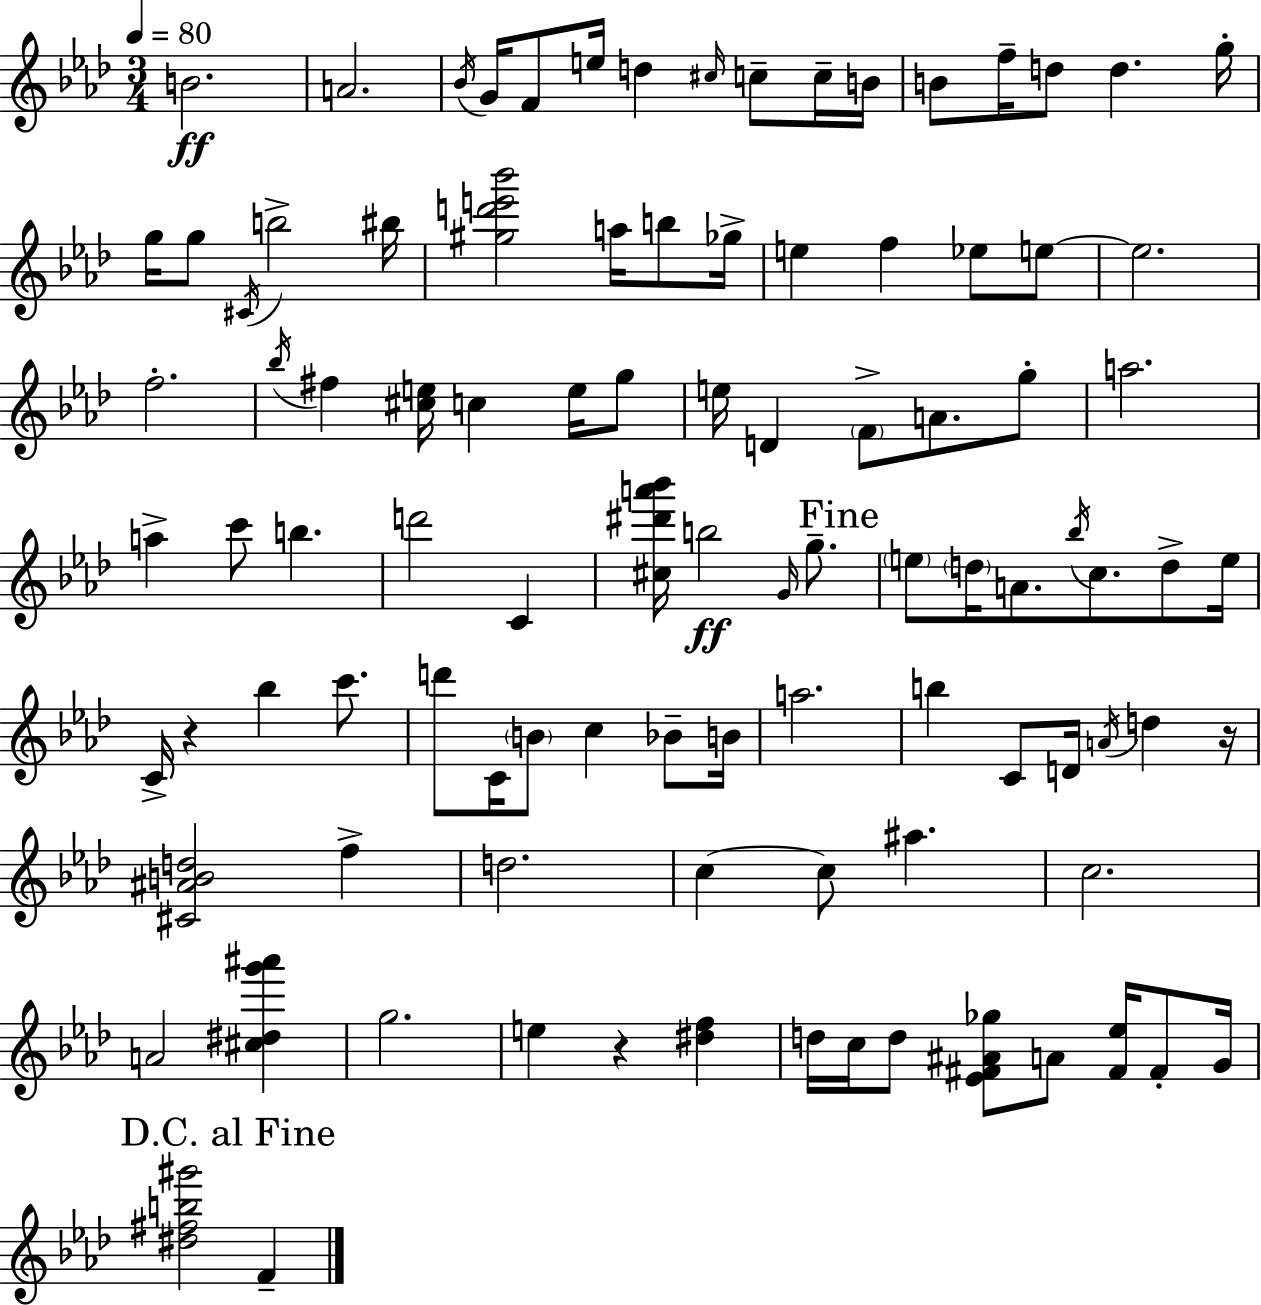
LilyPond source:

{
  \clef treble
  \numericTimeSignature
  \time 3/4
  \key f \minor
  \tempo 4 = 80
  b'2.\ff | a'2. | \acciaccatura { bes'16 } g'16 f'8 e''16 d''4 \grace { cis''16 } c''8-- c''16-- b'16 | b'8 f''16-- d''8 d''4. g''16-. | \break g''16 g''8 \acciaccatura { cis'16 } b''2-> bis''16 | <gis'' d''' e''' bes'''>2 a''16 b''8 ges''16-> | e''4 f''4 ees''8 e''8~ | e''2. | \break f''2.-. | \acciaccatura { bes''16 } fis''4 <cis'' e''>16 c''4 e''16 g''8 | e''16 d'4 \parenthesize f'8-> a'8. g''8-. | a''2. | \break a''4-> c'''8 b''4. | d'''2 c'4 | <cis'' dis''' a''' bes'''>16 b''2\ff \grace { g'16 } g''8.-- | \once \override Score.RehearsalMark.break-visibility = #begin-of-line-invisible \once \override Score.RehearsalMark.self-alignment-X = #RIGHT \mark "Fine" \parenthesize e''8 \parenthesize d''16 a'8. \acciaccatura { bes''16 } c''8. d''8-> e''16 | \break c'16-> r4 bes''4 c'''8. | d'''8 c'16 \parenthesize b'8 c''4 bes'8-- b'16 | a''2. | b''4 c'8 d'16 \acciaccatura { a'16 } d''4 r16 | \break <cis' ais' b' d''>2 f''4-> | d''2. | c''4~ c''8 ais''4. | c''2. | \break a'2 <cis'' dis'' g''' ais'''>4 | g''2. | e''4 r4 <dis'' f''>4 | d''16 c''16 d''8 <ees' fis' ais' ges''>8 a'8 <fis' ees''>16 fis'8-. g'16 | \break <dis'' fis'' b'' gis'''>2 f'4-- | \once \override Score.RehearsalMark.break-visibility = #begin-of-line-invisible \once \override Score.RehearsalMark.self-alignment-X = #RIGHT \mark "D.C. al Fine" \bar "|."
}